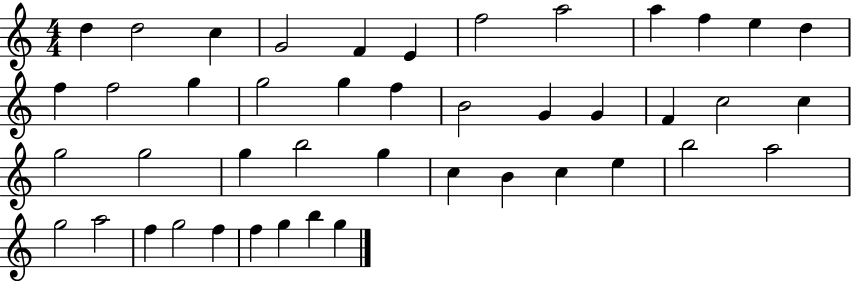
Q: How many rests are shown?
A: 0